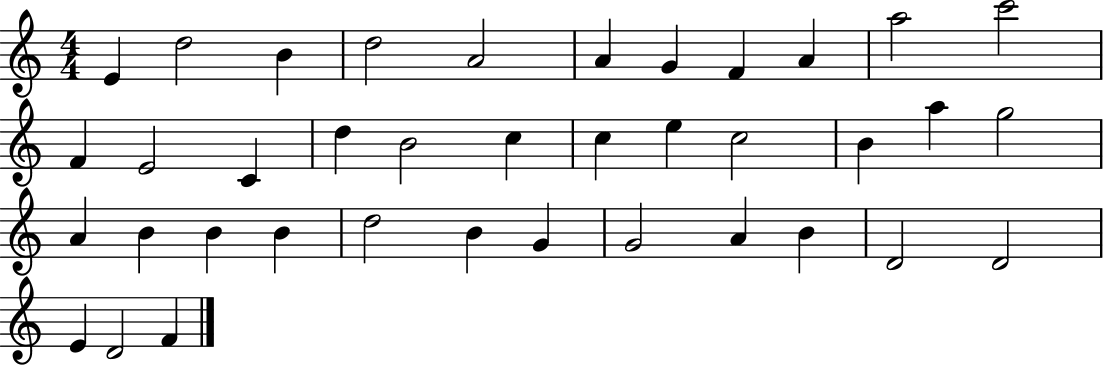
E4/q D5/h B4/q D5/h A4/h A4/q G4/q F4/q A4/q A5/h C6/h F4/q E4/h C4/q D5/q B4/h C5/q C5/q E5/q C5/h B4/q A5/q G5/h A4/q B4/q B4/q B4/q D5/h B4/q G4/q G4/h A4/q B4/q D4/h D4/h E4/q D4/h F4/q